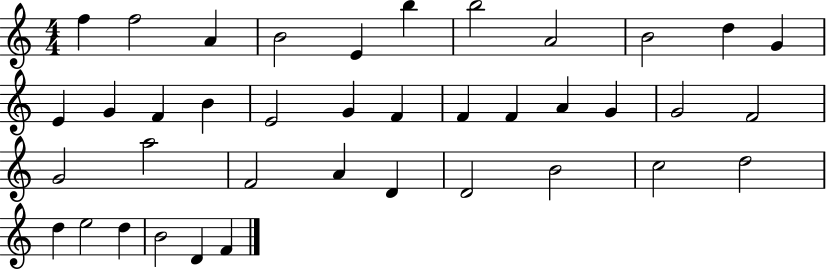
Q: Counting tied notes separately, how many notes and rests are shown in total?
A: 39